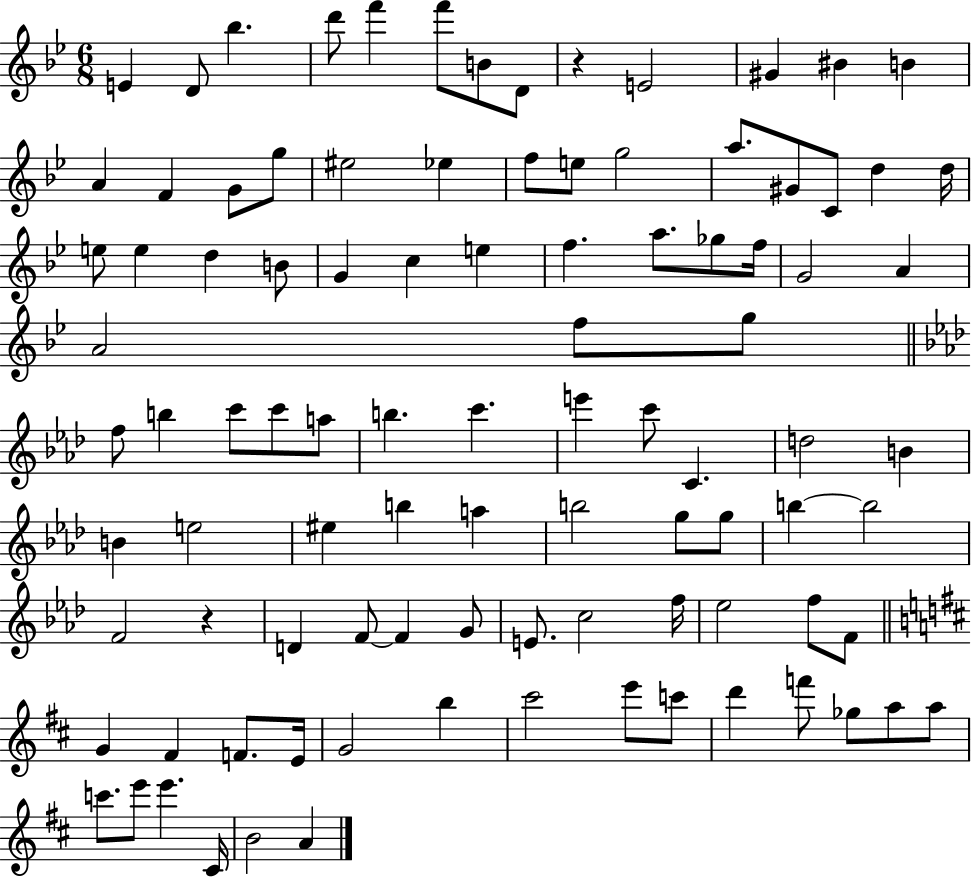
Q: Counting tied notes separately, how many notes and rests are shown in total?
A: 97